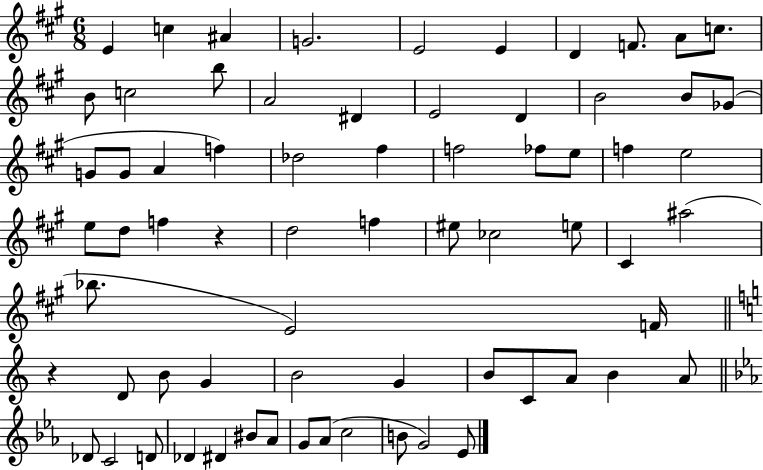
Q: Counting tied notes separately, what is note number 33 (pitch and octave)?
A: D5